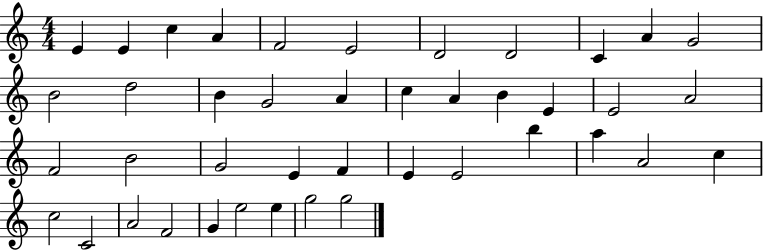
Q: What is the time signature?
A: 4/4